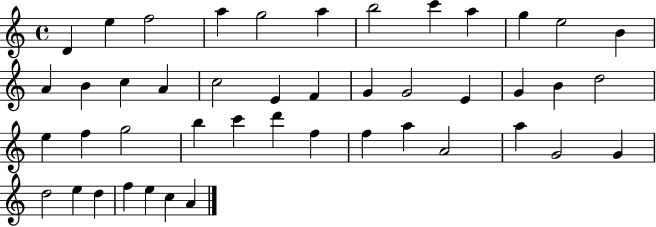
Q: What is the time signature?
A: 4/4